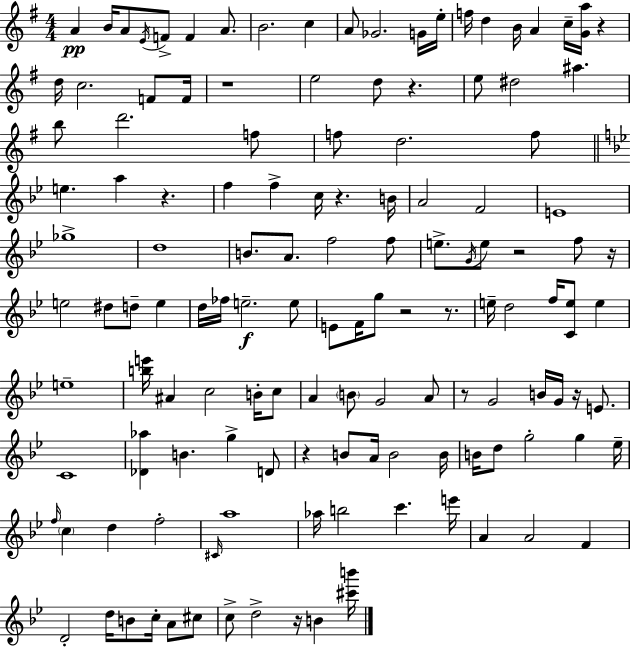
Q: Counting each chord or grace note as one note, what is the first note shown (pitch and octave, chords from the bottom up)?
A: A4